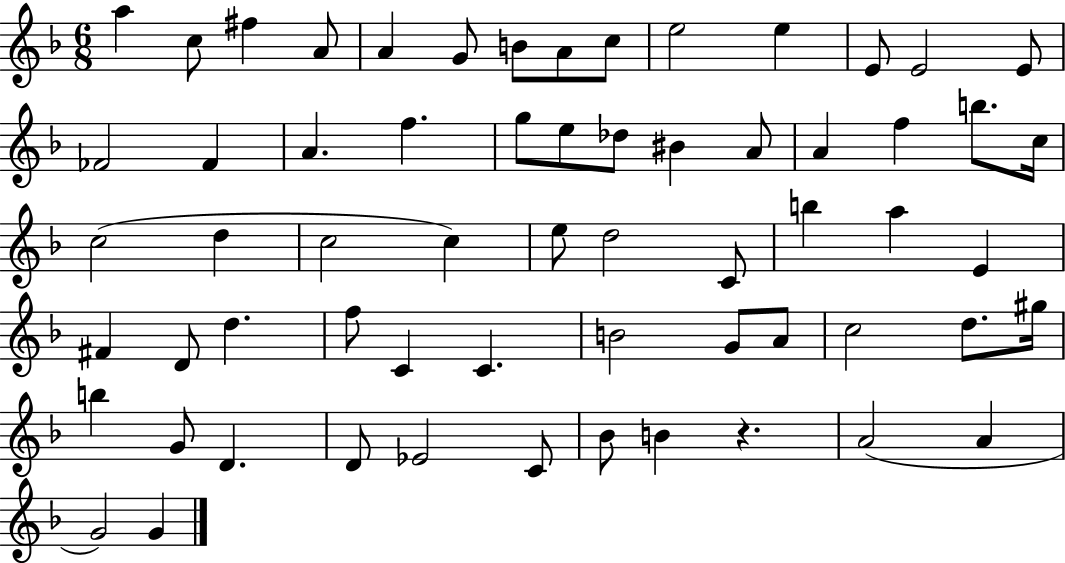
{
  \clef treble
  \numericTimeSignature
  \time 6/8
  \key f \major
  a''4 c''8 fis''4 a'8 | a'4 g'8 b'8 a'8 c''8 | e''2 e''4 | e'8 e'2 e'8 | \break fes'2 fes'4 | a'4. f''4. | g''8 e''8 des''8 bis'4 a'8 | a'4 f''4 b''8. c''16 | \break c''2( d''4 | c''2 c''4) | e''8 d''2 c'8 | b''4 a''4 e'4 | \break fis'4 d'8 d''4. | f''8 c'4 c'4. | b'2 g'8 a'8 | c''2 d''8. gis''16 | \break b''4 g'8 d'4. | d'8 ees'2 c'8 | bes'8 b'4 r4. | a'2( a'4 | \break g'2) g'4 | \bar "|."
}